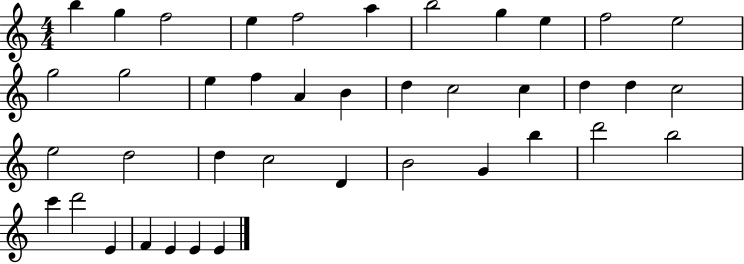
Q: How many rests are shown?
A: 0